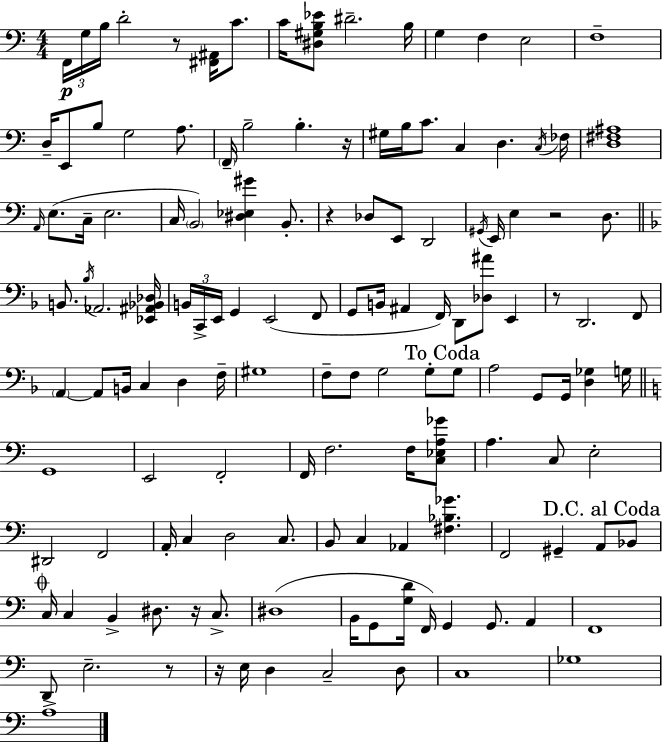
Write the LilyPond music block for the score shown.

{
  \clef bass
  \numericTimeSignature
  \time 4/4
  \key a \minor
  \tuplet 3/2 { f,16\p g16 b16 } d'2-. r8 <fis, ais,>16 c'8. | c'16 <dis gis b ees'>8 dis'2.-- b16 | g4 f4 e2 | f1-- | \break d16-- e,8 b8 g2 a8. | \parenthesize f,16-- b2-- b4.-. r16 | gis16 b16 c'8. c4 d4. \acciaccatura { c16 } fes16 | <d fis ais>1 | \break \grace { a,16 }( e8. c16-- e2. | c16 \parenthesize b,2) <dis ees gis'>4 b,8.-. | r4 des8 e,8 d,2 | \acciaccatura { gis,16 } e,16 e4 r2 d8. | \break \bar "||" \break \key f \major b,8. \acciaccatura { bes16 } aes,2. <ees, ais, bes, des>16 | \tuplet 3/2 { b,16 c,16-> e,16 } g,4 e,2( f,8 | g,8 b,16 ais,4 f,16) d,8 <des ais'>8 e,4 | r8 d,2. f,8 | \break \parenthesize a,4~ a,8 b,16 c4 d4 f16-- | gis1 | f8-- f8 g2 g8-. g8 | \once \override Score.RehearsalMark.break-visibility = #begin-of-line-invisible \once \override Score.RehearsalMark.self-alignment-X = #RIGHT \mark "To Coda" a2 g,8 g,16 <d ges>4 g16 | \break \bar "||" \break \key c \major g,1 | e,2 f,2-. | f,16 f2. f16 <c ees a ges'>8 | a4. c8 e2-. | \break dis,2 f,2 | a,16-. c4 d2 c8. | b,8 c4 aes,4 <fis bes ges'>4. | f,2 gis,4-- a,8 bes,8 | \break \once \override Score.RehearsalMark.break-visibility = #begin-of-line-invisible \once \override Score.RehearsalMark.self-alignment-X = #RIGHT \mark "D.C. al Coda" <>^\markup { \musicglyph "scripts.coda" } c16 c4 b,4-> dis8. r16 c8.-> | dis1( | b,16 g,8 <g d'>16 f,16) g,4 g,8. a,4 | f,1 | \break d,8 e2.-- r8 | r16 e16 d4 c2-- d8 | c1 | ges1 | \break a1-> | \bar "|."
}